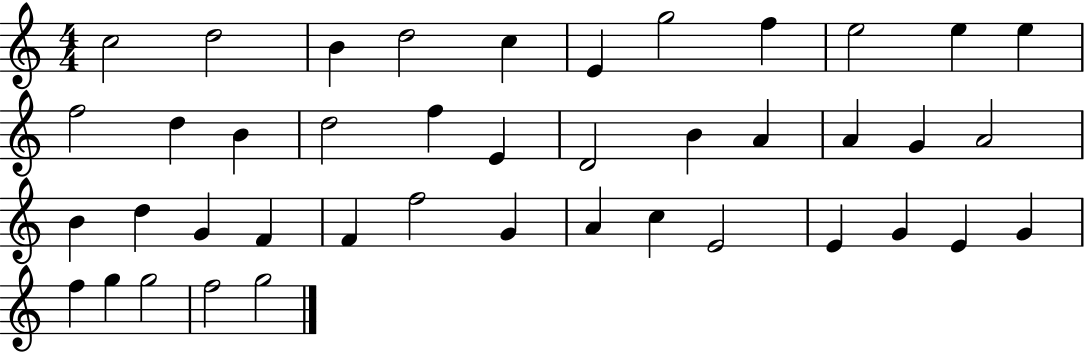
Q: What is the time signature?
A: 4/4